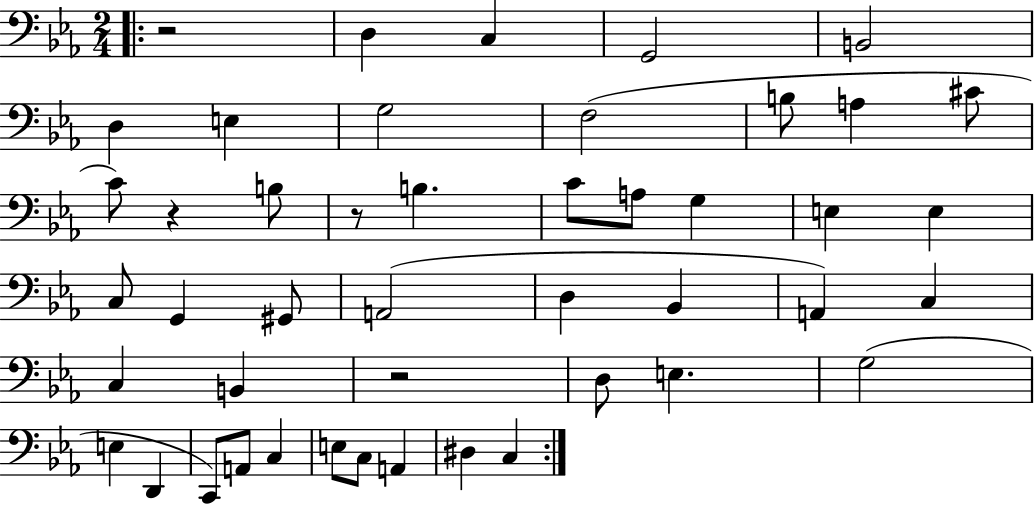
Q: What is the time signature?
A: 2/4